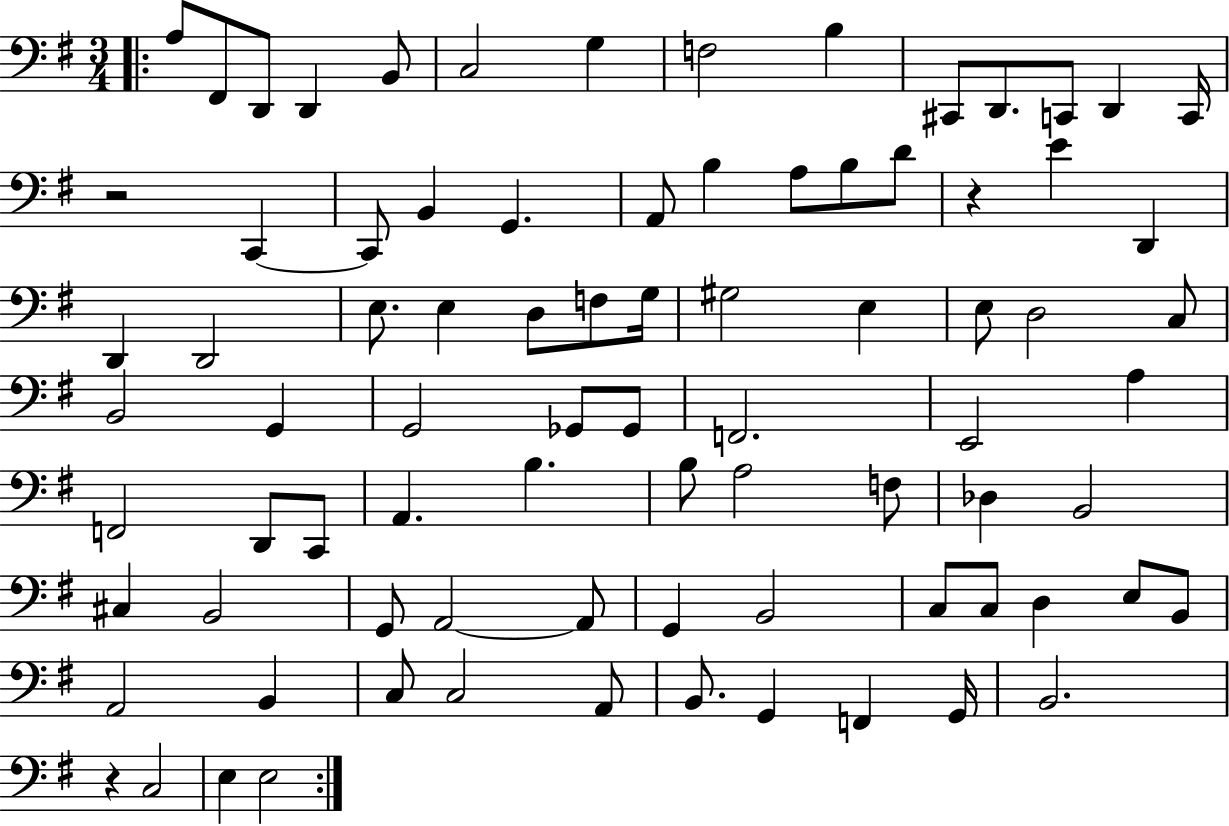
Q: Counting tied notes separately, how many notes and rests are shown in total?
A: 83